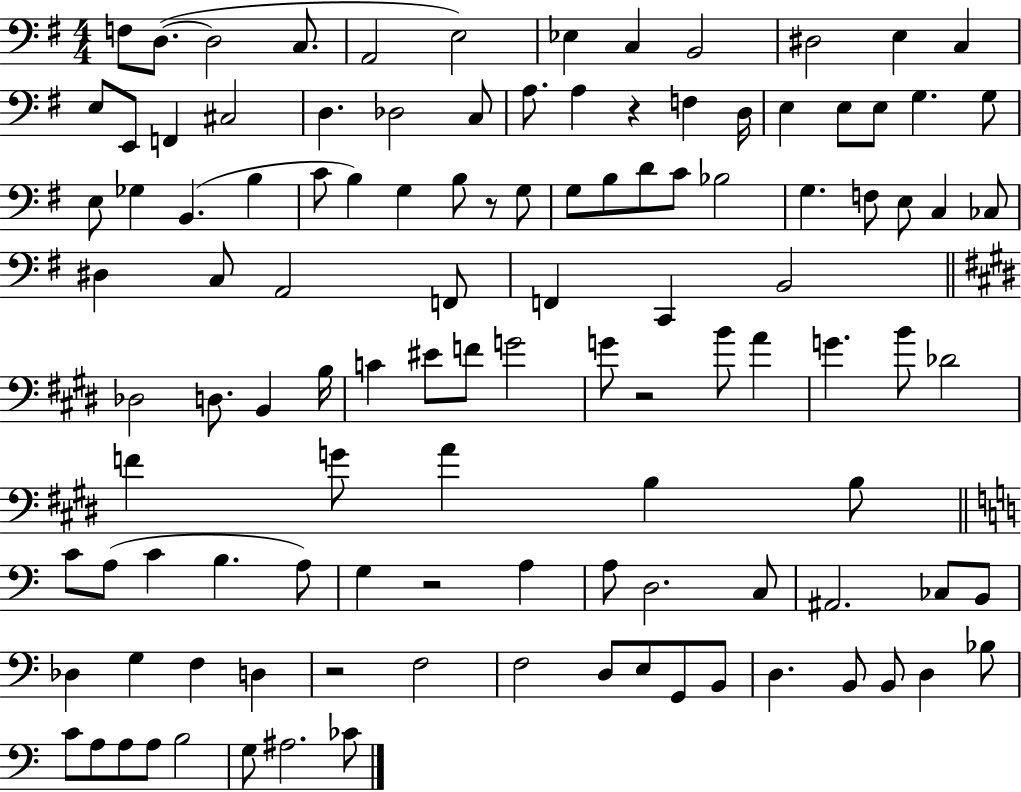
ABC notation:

X:1
T:
M:4/4
L:1/8
K:G clef=bass
=F, (D,3/2- D,4 C,3/2 | A,,4 E,4) | _E,2 C,2 B,,4 | ^D,4 E,2 C,2 |
E, E,, =F,,2 ^C,4 | D,3 _D,4 C, | A,3/2 A,2 z2 =F,2 D,/2 | E,2 E, E, G,3 G, |
E, _G,2 (B,,3 B,2 | C B,2) G,2 B, z G, | G, B, D C _B,4 | G,3 =F, E, C,2 _C, |
^D,2 C, A,,4 =F,, | =F,,2 C,,2 B,,4 ||
K:E clef=bass
_D,4 =D,3/2 B,,2 B,/2 | =C2 ^E =F =G4 | =G z4 B A2 | =G3 B _D4 |
=F2 =G A2 B,2 B, ||
K:C clef=bass
C (A, C2 B,3 A,) | G,2 z4 A,2 | A, D,6 C, | ^A,,6 _C, B,, |
_D,2 G,2 F,2 =D,2 | z4 F,4 | F,4 D, E, G,, B,, | D,3 B,, B,, D,2 _B, |
C A, A, A, B,4 | G, ^A,6 _C |]